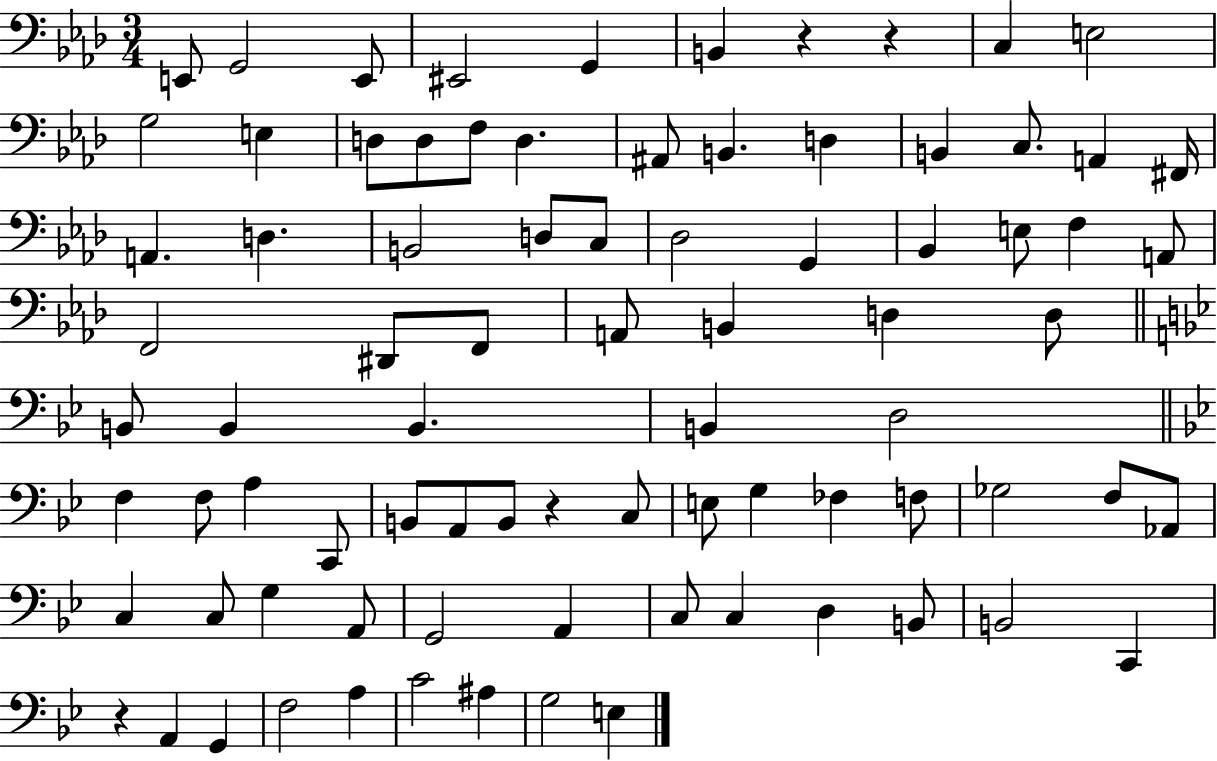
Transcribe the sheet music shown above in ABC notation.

X:1
T:
M:3/4
L:1/8
K:Ab clef=bass
=E,, G,,4 =E,, | ^E,,4 G,,2 | =B,,2 z2 z2 | C,2 =E,4 |
G,4 =E,2 | =D, =D, F, =D,3 | ^A,, =B,,3 =D,2 | =B,,2 C,3/2 =A,,2 ^F,,/2 |
=A,,3 =D,3 | =B,,4 =D, C, | D,4 G,,2 | B,,2 =E, F,2 =A,, |
F,,4 ^D,, F,, | =A,, =B,,2 =D,2 =D, ||
K:Bb clef=bass
=B,, =B,,2 =B,,3 | =B,,2 D,4 ||
K:Gm clef=bass
F,2 F, A,2 C,, | =B,, A,, =B,, z2 C, | =E, G,2 _F,2 =F, | _G,4 F, _A,, |
C,2 C, G,2 A,, | G,,4 A,,2 | C, C,2 D,2 =B,, | =B,,4 C,,2 |
z2 A,,2 G,,2 | F,4 A,2 | C4 ^A,2 | G,4 =E,2 |]